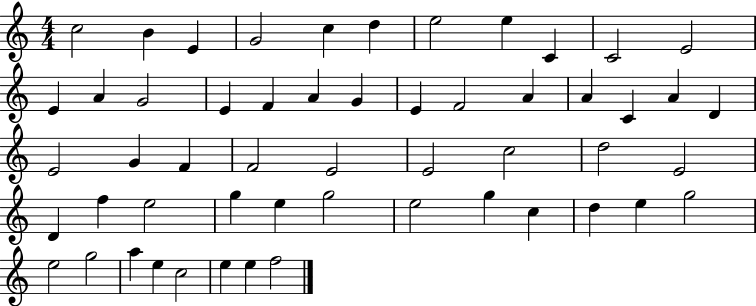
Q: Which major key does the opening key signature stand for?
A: C major